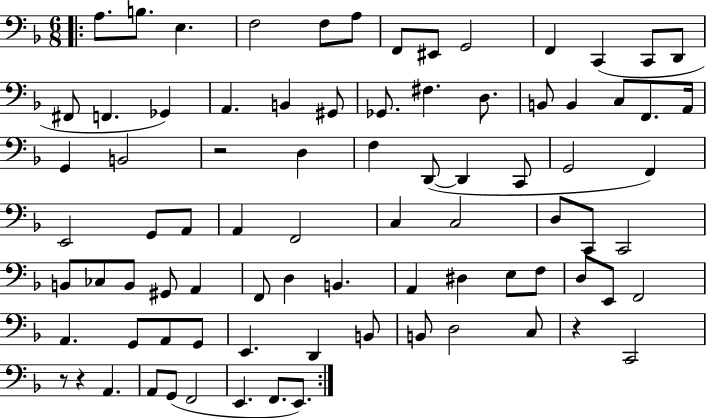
{
  \clef bass
  \numericTimeSignature
  \time 6/8
  \key f \major
  \repeat volta 2 { \bar ".|:" a8. b8. e4. | f2 f8 a8 | f,8 eis,8 g,2 | f,4 c,4( c,8 d,8 | \break fis,8 f,4. ges,4) | a,4. b,4 gis,8 | ges,8. fis4. d8. | b,8 b,4 c8 f,8. a,16 | \break g,4 b,2 | r2 d4 | f4 d,8~( d,4 c,8 | g,2 f,4) | \break e,2 g,8 a,8 | a,4 f,2 | c4 c2 | d8 c,8 c,2 | \break b,8 ces8 b,8 gis,8 a,4 | f,8 d4 b,4. | a,4 dis4 e8 f8 | d8 e,8 f,2 | \break a,4. g,8 a,8 g,8 | e,4. d,4 b,8 | b,8 d2 c8 | r4 c,2 | \break r8 r4 a,4. | a,8 g,8( f,2 | e,4. f,8. e,8.) | }
}